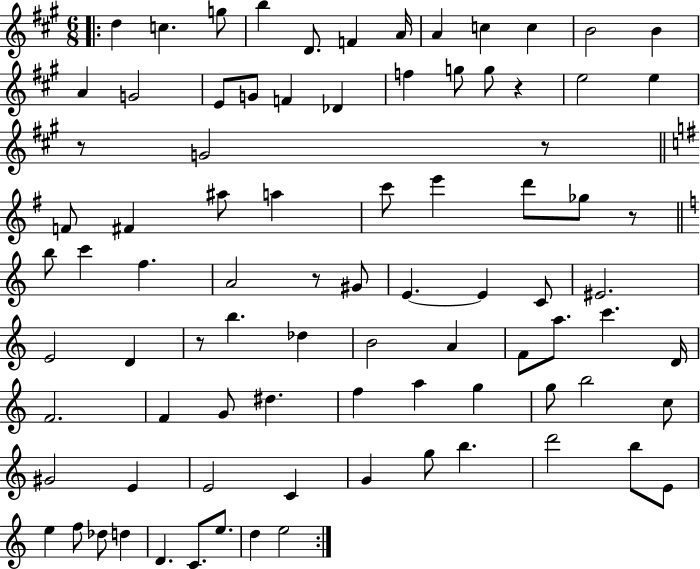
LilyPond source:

{
  \clef treble
  \numericTimeSignature
  \time 6/8
  \key a \major
  \repeat volta 2 { \bar ".|:" d''4 c''4. g''8 | b''4 d'8. f'4 a'16 | a'4 c''4 c''4 | b'2 b'4 | \break a'4 g'2 | e'8 g'8 f'4 des'4 | f''4 g''8 g''8 r4 | e''2 e''4 | \break r8 g'2 r8 | \bar "||" \break \key g \major f'8 fis'4 ais''8 a''4 | c'''8 e'''4 d'''8 ges''8 r8 | \bar "||" \break \key c \major b''8 c'''4 f''4. | a'2 r8 gis'8 | e'4.~ e'4 c'8 | eis'2. | \break e'2 d'4 | r8 b''4. des''4 | b'2 a'4 | f'8 a''8. c'''4. d'16 | \break f'2. | f'4 g'8 dis''4. | f''4 a''4 g''4 | g''8 b''2 c''8 | \break gis'2 e'4 | e'2 c'4 | g'4 g''8 b''4. | d'''2 b''8 e'8 | \break e''4 f''8 des''8 d''4 | d'4. c'8. e''8. | d''4 e''2 | }
}